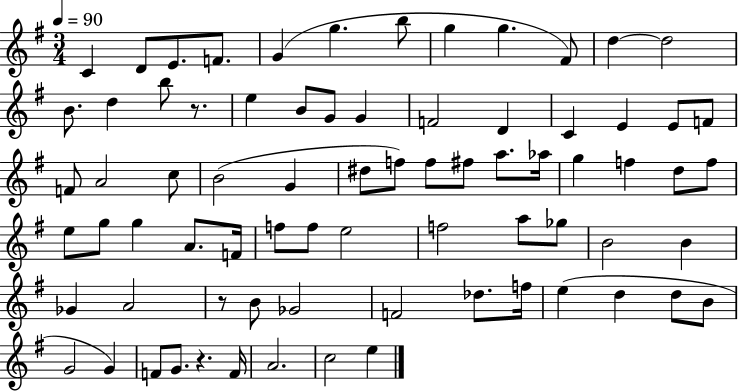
{
  \clef treble
  \numericTimeSignature
  \time 3/4
  \key g \major
  \tempo 4 = 90
  c'4 d'8 e'8. f'8. | g'4( g''4. b''8 | g''4 g''4. fis'8) | d''4~ d''2 | \break b'8. d''4 b''8 r8. | e''4 b'8 g'8 g'4 | f'2 d'4 | c'4 e'4 e'8 f'8 | \break f'8 a'2 c''8 | b'2( g'4 | dis''8 f''8) f''8 fis''8 a''8. aes''16 | g''4 f''4 d''8 f''8 | \break e''8 g''8 g''4 a'8. f'16 | f''8 f''8 e''2 | f''2 a''8 ges''8 | b'2 b'4 | \break ges'4 a'2 | r8 b'8 ges'2 | f'2 des''8. f''16 | e''4( d''4 d''8 b'8 | \break g'2 g'4) | f'8 g'8. r4. f'16 | a'2. | c''2 e''4 | \break \bar "|."
}